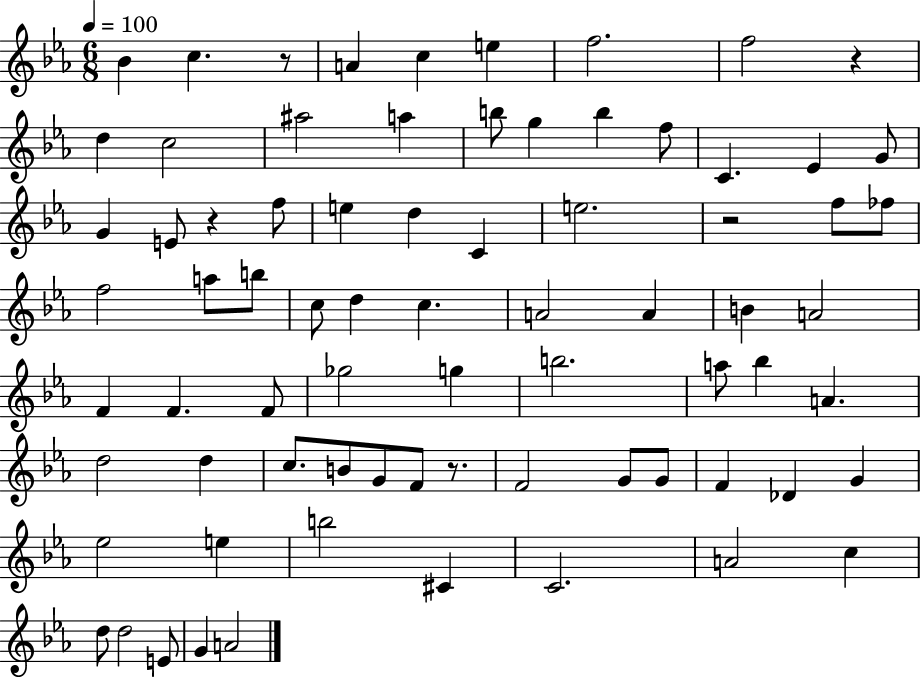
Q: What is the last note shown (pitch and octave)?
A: A4